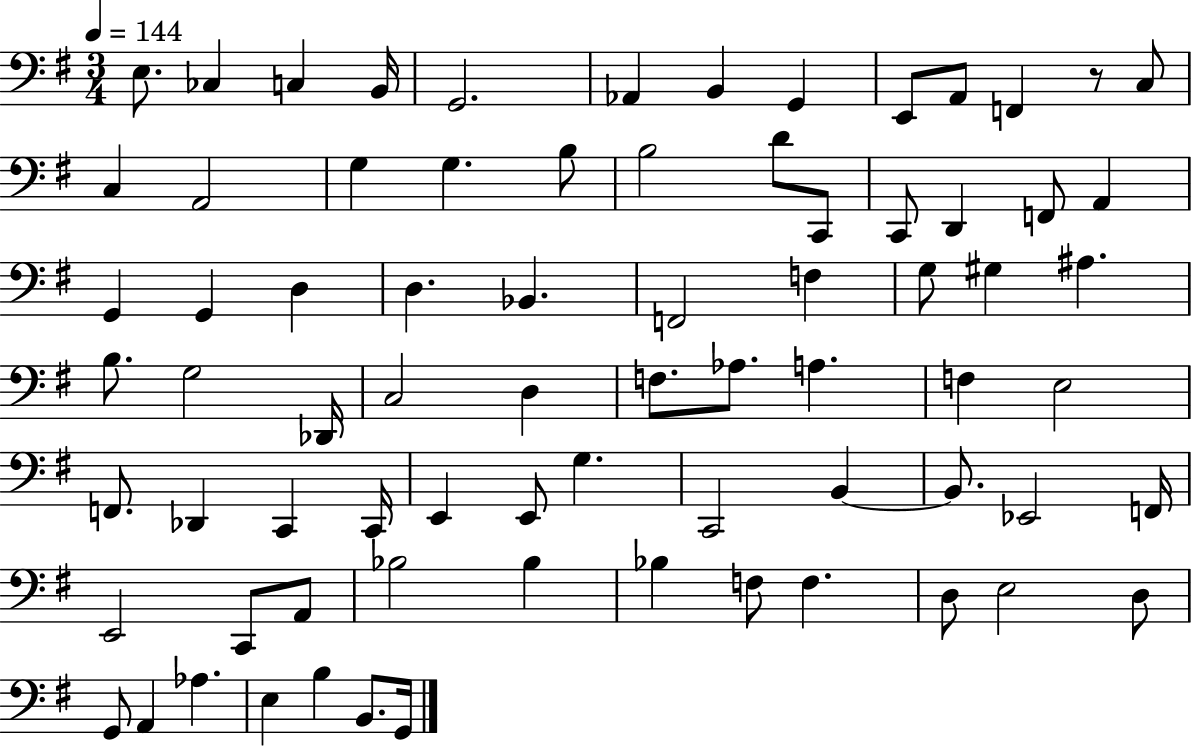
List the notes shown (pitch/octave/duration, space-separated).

E3/e. Cb3/q C3/q B2/s G2/h. Ab2/q B2/q G2/q E2/e A2/e F2/q R/e C3/e C3/q A2/h G3/q G3/q. B3/e B3/h D4/e C2/e C2/e D2/q F2/e A2/q G2/q G2/q D3/q D3/q. Bb2/q. F2/h F3/q G3/e G#3/q A#3/q. B3/e. G3/h Db2/s C3/h D3/q F3/e. Ab3/e. A3/q. F3/q E3/h F2/e. Db2/q C2/q C2/s E2/q E2/e G3/q. C2/h B2/q B2/e. Eb2/h F2/s E2/h C2/e A2/e Bb3/h Bb3/q Bb3/q F3/e F3/q. D3/e E3/h D3/e G2/e A2/q Ab3/q. E3/q B3/q B2/e. G2/s